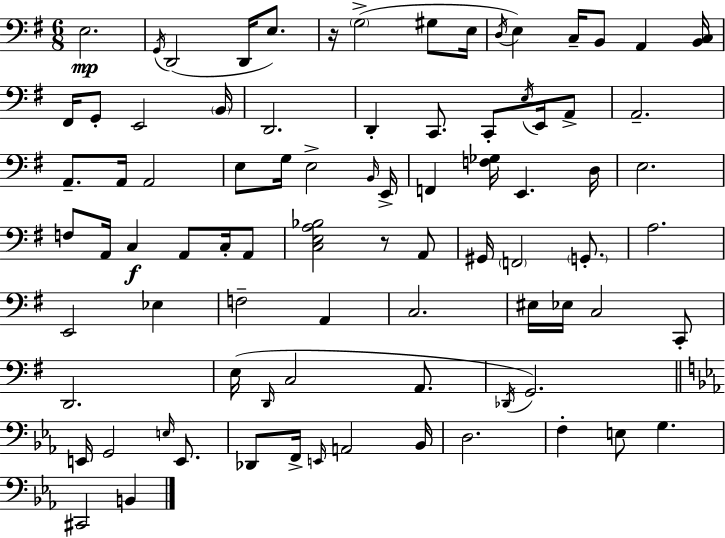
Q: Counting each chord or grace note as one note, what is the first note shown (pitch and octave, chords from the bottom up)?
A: E3